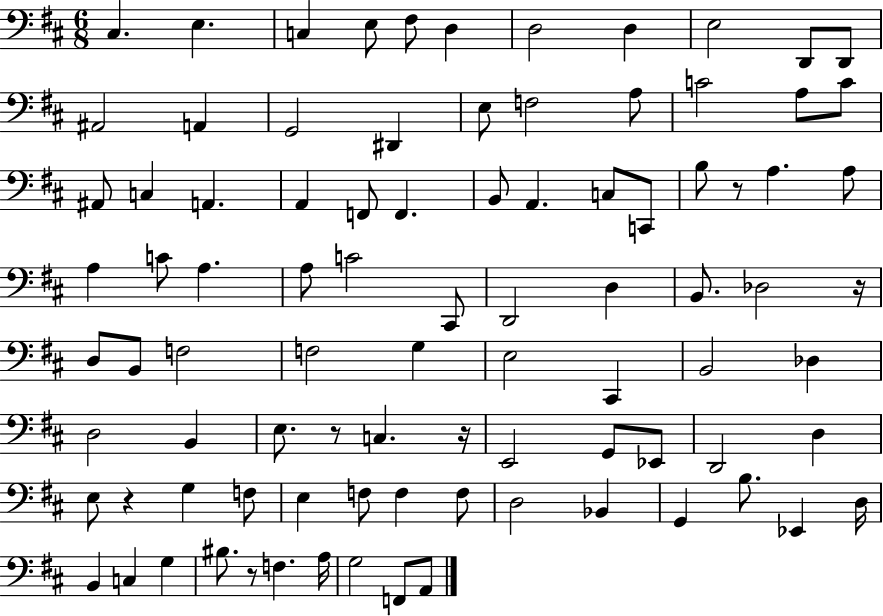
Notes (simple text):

C#3/q. E3/q. C3/q E3/e F#3/e D3/q D3/h D3/q E3/h D2/e D2/e A#2/h A2/q G2/h D#2/q E3/e F3/h A3/e C4/h A3/e C4/e A#2/e C3/q A2/q. A2/q F2/e F2/q. B2/e A2/q. C3/e C2/e B3/e R/e A3/q. A3/e A3/q C4/e A3/q. A3/e C4/h C#2/e D2/h D3/q B2/e. Db3/h R/s D3/e B2/e F3/h F3/h G3/q E3/h C#2/q B2/h Db3/q D3/h B2/q E3/e. R/e C3/q. R/s E2/h G2/e Eb2/e D2/h D3/q E3/e R/q G3/q F3/e E3/q F3/e F3/q F3/e D3/h Bb2/q G2/q B3/e. Eb2/q D3/s B2/q C3/q G3/q B#3/e. R/e F3/q. A3/s G3/h F2/e A2/e